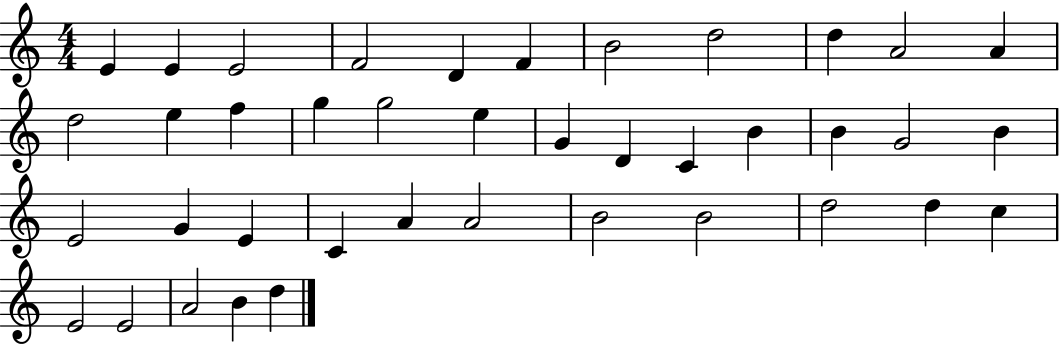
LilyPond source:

{
  \clef treble
  \numericTimeSignature
  \time 4/4
  \key c \major
  e'4 e'4 e'2 | f'2 d'4 f'4 | b'2 d''2 | d''4 a'2 a'4 | \break d''2 e''4 f''4 | g''4 g''2 e''4 | g'4 d'4 c'4 b'4 | b'4 g'2 b'4 | \break e'2 g'4 e'4 | c'4 a'4 a'2 | b'2 b'2 | d''2 d''4 c''4 | \break e'2 e'2 | a'2 b'4 d''4 | \bar "|."
}